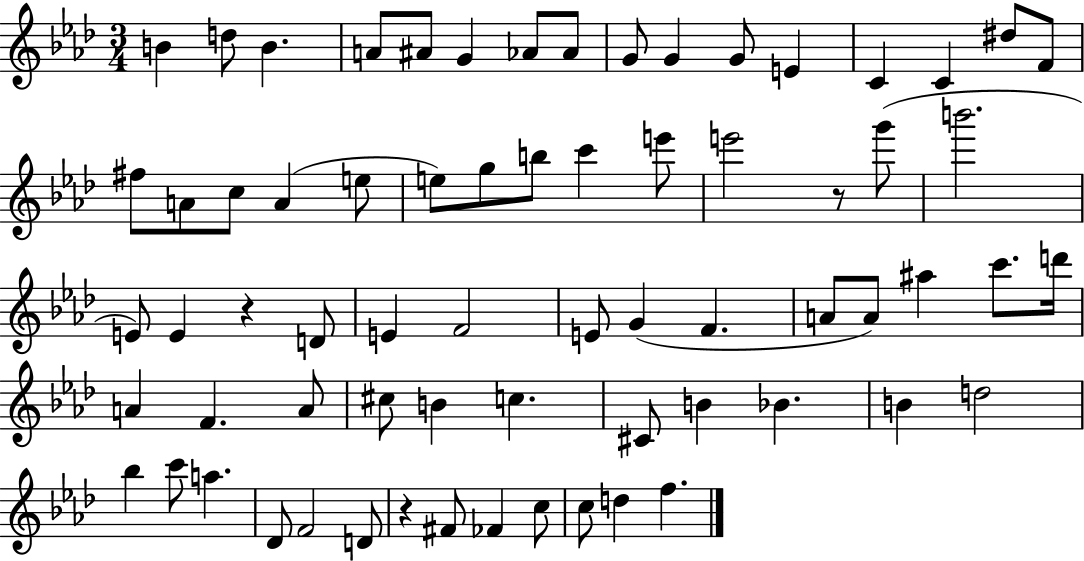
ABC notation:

X:1
T:
M:3/4
L:1/8
K:Ab
=B2 =d =B3 | =A ^A G2 _A _A | G G2 G =E2 | C2 C2 ^d F |
^f =A c (=A2 =e | =e) g =b c'2 =e' | =e'4 z (g' | =b'6 |
=E) =E2 z2 =D | =E2 F4 | =E (G2 F3 | =A =A) ^a2 c'3/2 =d'/2 |
=A2 F3 =A | ^c =B2 =c3 | ^C =B2 _B3 | =B2 =d4 |
b2 c' =a3 | D F4 =D | z2 ^F _F2 c | c =d2 f3 |]